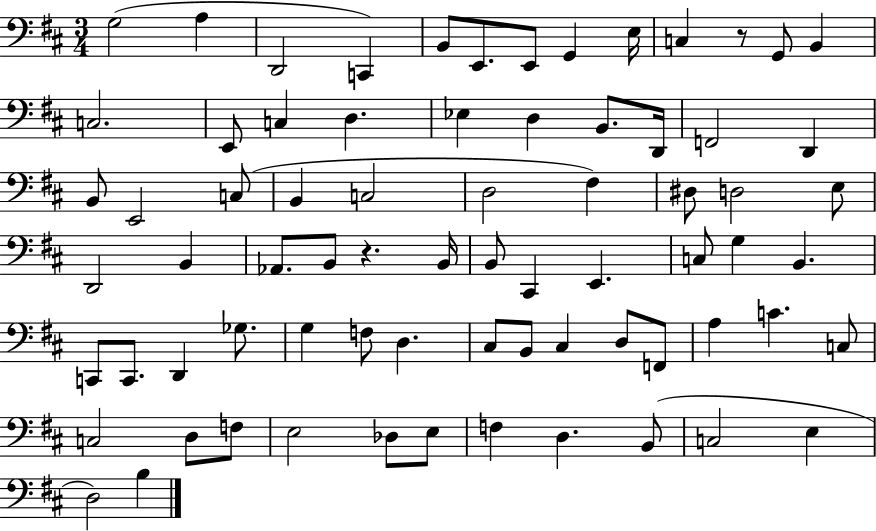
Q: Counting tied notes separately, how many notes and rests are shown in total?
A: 73